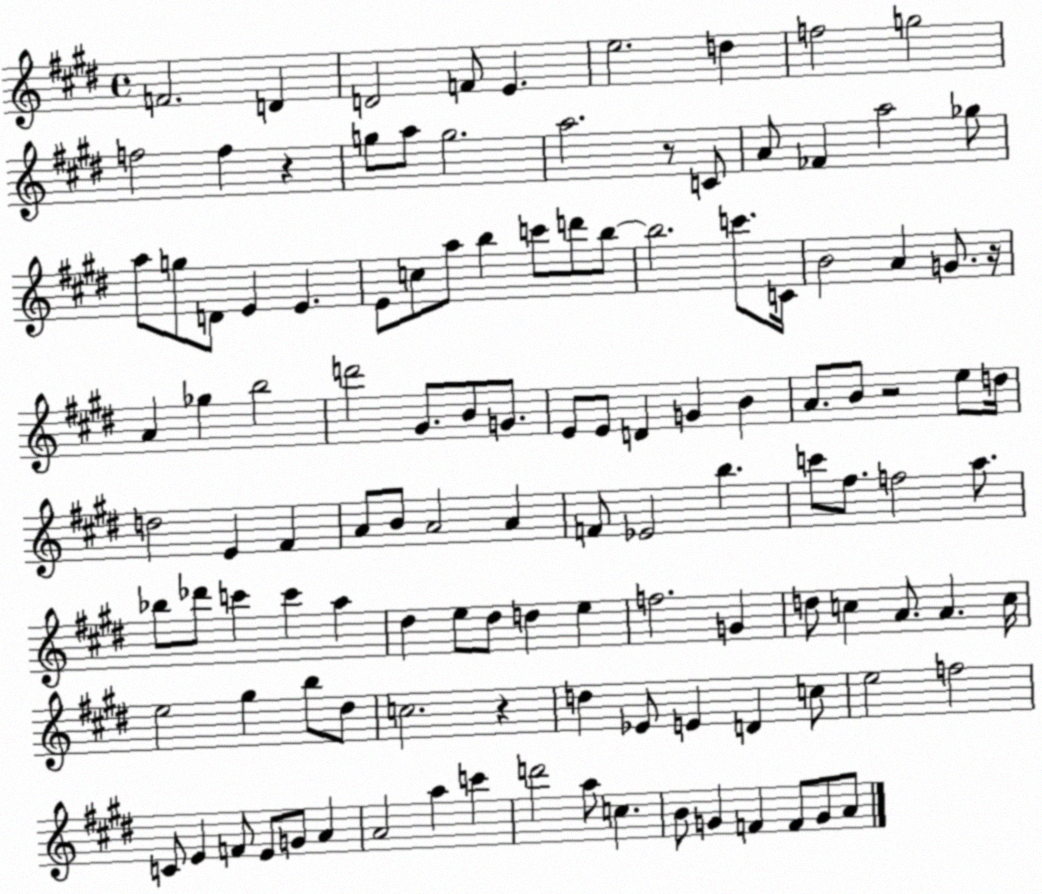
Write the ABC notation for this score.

X:1
T:
M:C
L:1/8
K:E
=F6 =D2 | =D4 =F E3 | e6 =d2 | =f4 =g4 |
=f4 =f2 z2 | =g a =g6 | a6 z =C | A _F2 a4 _g |
a =g =D E2 E3 | E =c a b2 =c' =d' b- | b6 =c'3/2 =C/2 | B4 A2 =G3/2 z/2 |
A2 _g2 b4 | =d'4 G3/2 B =G3/2 | E E =D2 =G2 B2 | A3/2 B z4 e =d/2 |
=d4 E2 F2 | A B A4 A2 | =F _E4 b3 | =c' f3/2 =f4 a3/2 |
_b _d' =c'2 =c'2 a2 | d2 e d =d2 e2 | =f6 =G2 | =d =c2 A3/2 A3 =c/2 |
e4 g2 b d | =c6 z2 | =d2 _E =E2 =D2 =c | e4 =f4 |
=C E2 =F E =G A2 | A4 a2 =c'2 | =d'4 a =c3 | B =G2 =F2 =F =G A |]